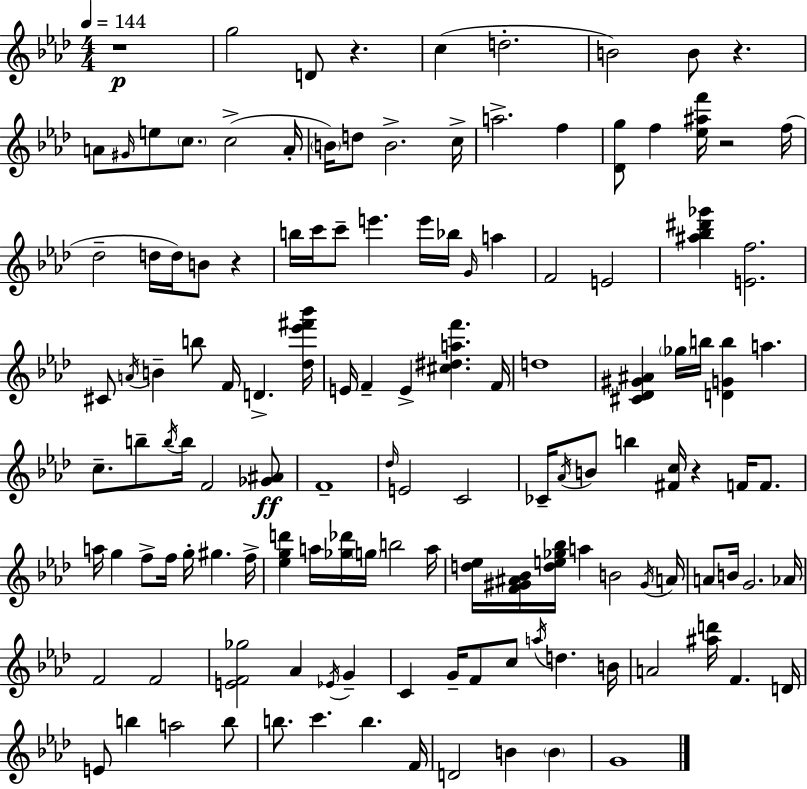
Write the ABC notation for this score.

X:1
T:
M:4/4
L:1/8
Q:1/4=144
K:Fm
!p!z8 | g4 =D z3 | (c2 .=d6 | =B4) =B z3 |
=A {^G/2} =e c3/2 (!accent!c4 .=A/2 | =B/2) =d !accent!=B6 !accent!c/2 | !accent!=a6 f2 | [Dg] f2 [e^af']/2 z4 (f/2 |
!tenuto!d4 =d/2 =d/2) =B z2 | =b/2 c'/2 !tenuto!c' =e'3 =e'/2 _b/2 {G/2} =a2 | F4 =E4 | [^ab^d'_g']2 [=Ef]6 |
^C {/=A/2} !tenuto!=B2 =b F/2 !accent!=D3 [_de'^f'_b']/2 | =E/2 !tenuto!F2 !accent!=E2 [^c^d=af']3 F/2 | =d8 | [^CD^G^A]2 _g/2 =b/2 [=D=G=b]2 =a3 |
!tenuto!c3/2 !tenuto!=b {/=b/2} =b/2 F4 !ff![_G^A] | !tenuto!F8 | {d/2} =E4 C4 | !tenuto!_C/2 {/A/2} =B =b2 [^F=c]/2 z2 =F/2 =F3/2 |
=a/2 g2 !accent!f f/2 .g/2 ^g3 !accent!f/2 | [eg=d']2 =a/2 [_g_d']/2 =g/2 =b4 =a/2 | [=de]/2 [F^G^AB]/2 [=d=e_gb]/2 =a2 =B4 {/^G/2} =A/2 | =A =B/2 G6 _A/2 |
F4 F4 | [=EF_g]4 A2 {/_E/2} !tenuto!=G2 | C2 !tenuto!G/2 F c {/=a/2} =d3 =B/2 | =A4 [^a=d']/2 F3 =D/2 |
=E =b2 =a4 =b | =b3/2 c'3 =b3 F/2 | =D4 =B2 =B2 | G8 |]